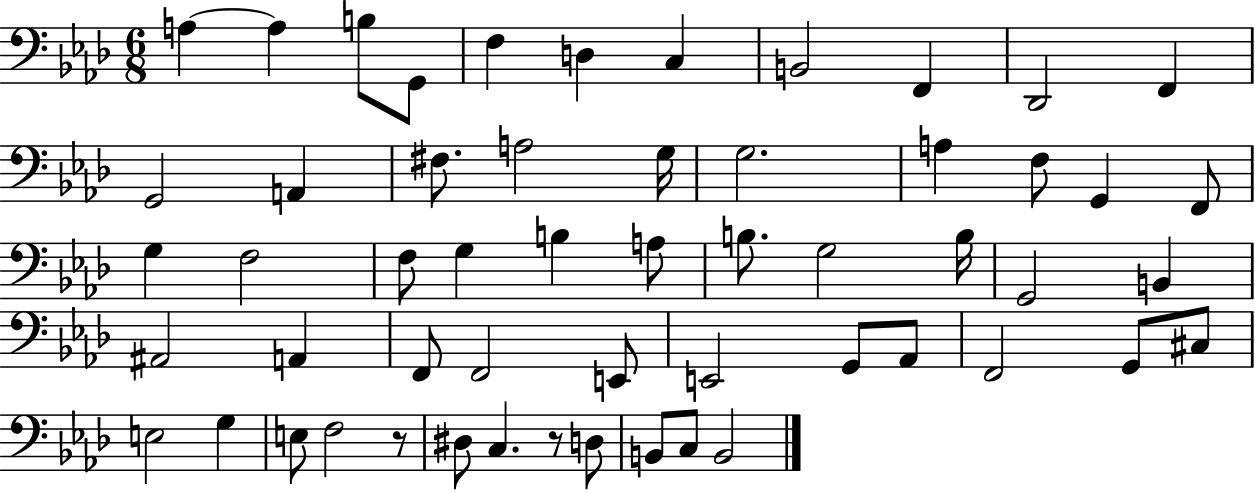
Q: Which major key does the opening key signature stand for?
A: Ab major